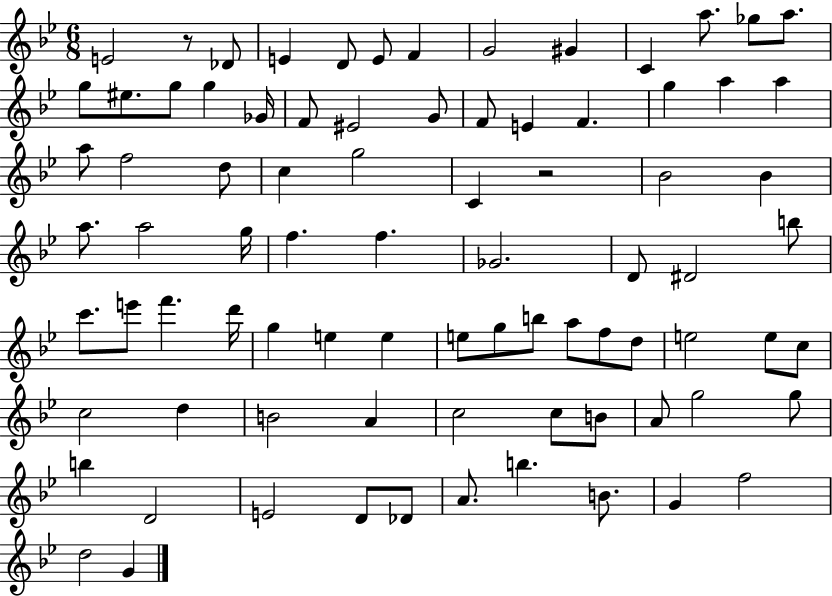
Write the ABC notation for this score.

X:1
T:
M:6/8
L:1/8
K:Bb
=E4 z _D | =E2 D =E F2 | G4 ^G2 | C2 a3/2 _g a3/2 |
g ^e3/2 g g2 _G/2 | F ^E4 G | F =E2 F3 | g2 a2 a2 |
a f4 d | c2 g4 | C2 z4 | B4 B2 |
a3/2 a4 g/2 | f3 f3 | _G6 | D ^D4 =b |
c'3/2 =e' f'3 d'/2 | g2 =e2 =e2 | =e g =b a f d | =e4 =e c |
c4 d2 | =B4 A2 | c4 c =B | A g4 g |
=b2 D4 | =E4 D _D | A3/2 =b3 =B3/2 | G2 f4 |
d4 G2 |]